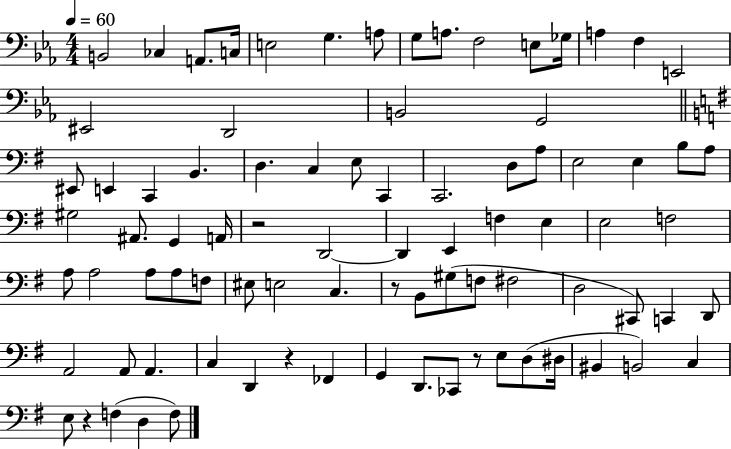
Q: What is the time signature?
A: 4/4